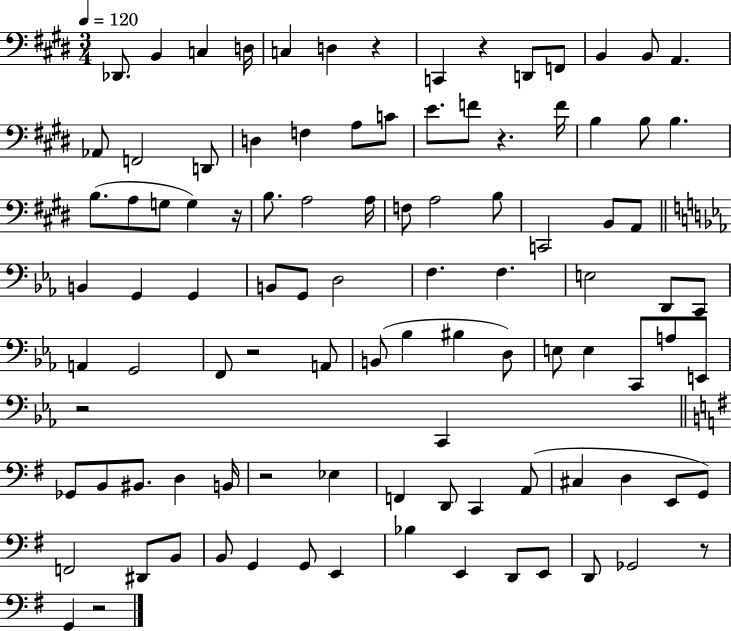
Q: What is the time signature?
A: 3/4